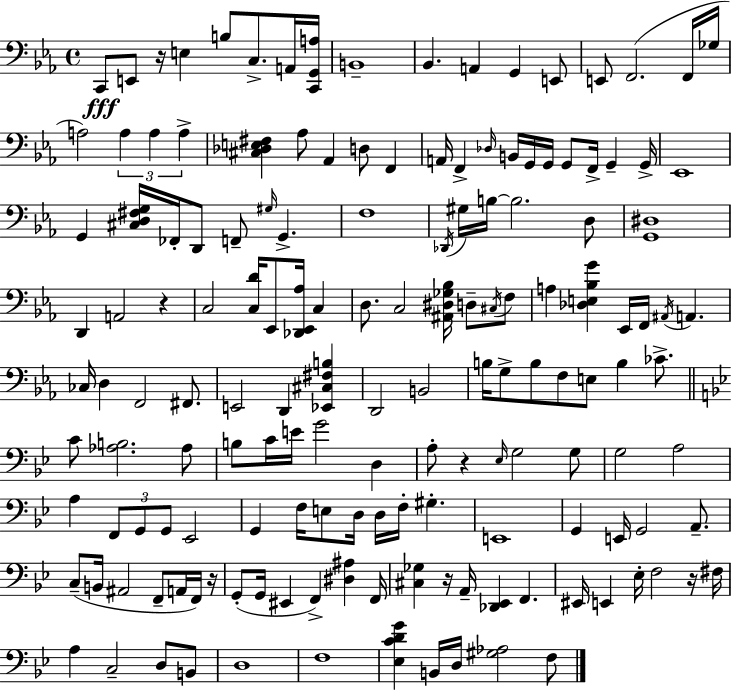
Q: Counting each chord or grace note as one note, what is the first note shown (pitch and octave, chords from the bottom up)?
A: C2